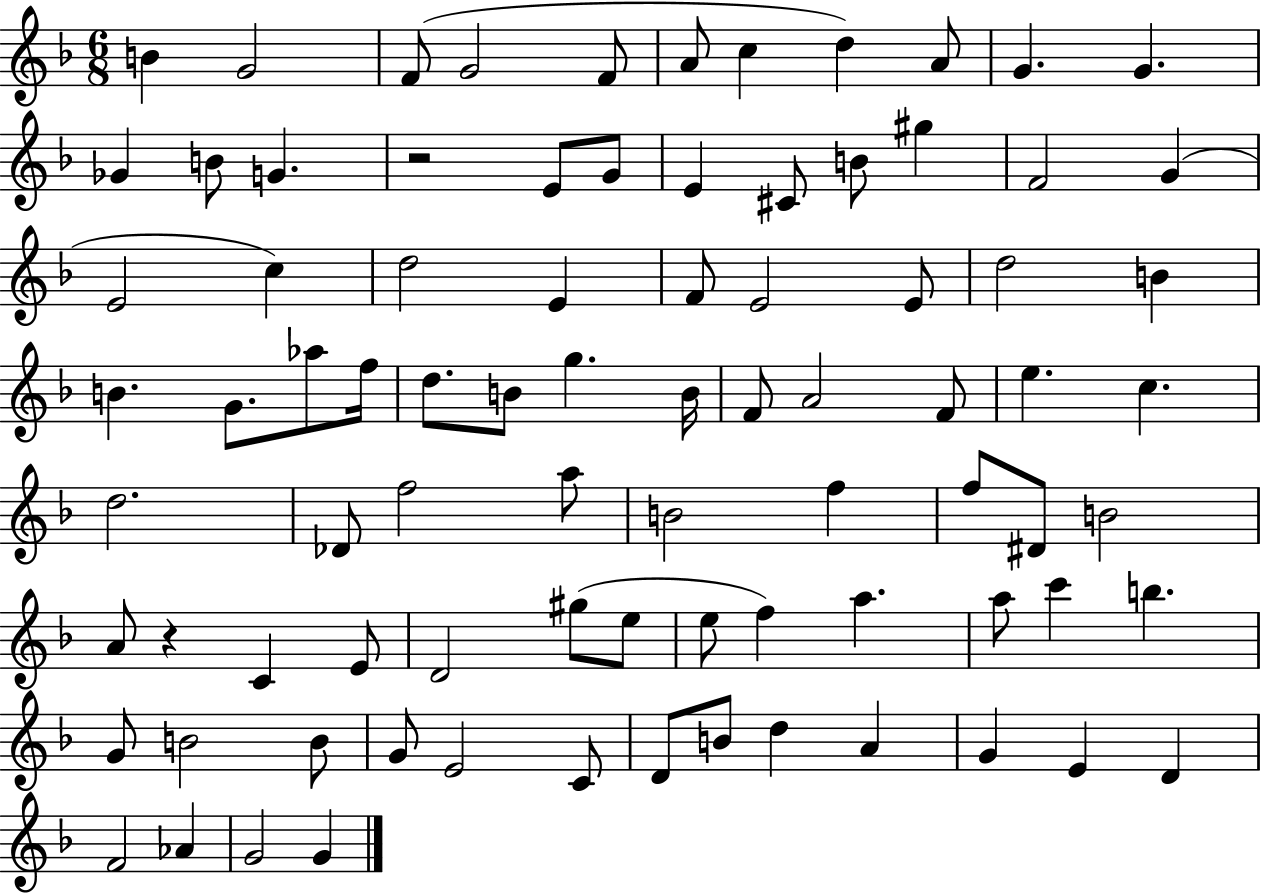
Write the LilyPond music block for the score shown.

{
  \clef treble
  \numericTimeSignature
  \time 6/8
  \key f \major
  b'4 g'2 | f'8( g'2 f'8 | a'8 c''4 d''4) a'8 | g'4. g'4. | \break ges'4 b'8 g'4. | r2 e'8 g'8 | e'4 cis'8 b'8 gis''4 | f'2 g'4( | \break e'2 c''4) | d''2 e'4 | f'8 e'2 e'8 | d''2 b'4 | \break b'4. g'8. aes''8 f''16 | d''8. b'8 g''4. b'16 | f'8 a'2 f'8 | e''4. c''4. | \break d''2. | des'8 f''2 a''8 | b'2 f''4 | f''8 dis'8 b'2 | \break a'8 r4 c'4 e'8 | d'2 gis''8( e''8 | e''8 f''4) a''4. | a''8 c'''4 b''4. | \break g'8 b'2 b'8 | g'8 e'2 c'8 | d'8 b'8 d''4 a'4 | g'4 e'4 d'4 | \break f'2 aes'4 | g'2 g'4 | \bar "|."
}